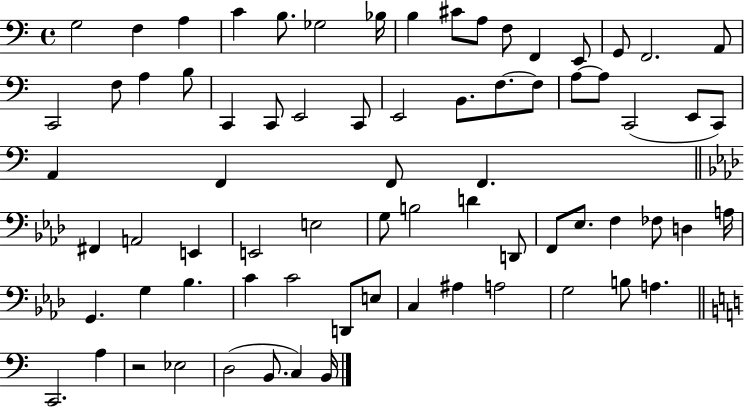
X:1
T:
M:C
L:1/8
K:C clef=bass
G,4 F,2 A,2 | C2 B,3/2 _G,4 _B,/2 | B,2 ^C A, F, F,,2 E,, | G,, F,,6 A,, |
C,,4 F, A,2 B, | C,,2 C,, E,,4 C,, | E,,4 B,,3/2 F,3/2- F, | A,- A, (C,,4 E,, C,,) |
A,,2 F,,2 F,, F,,3 ||
K:Ab clef=bass
^F,,2 =A,,4 =E,,2 | =E,,4 =E,4 | G, =B,4 =D2 =D,, | F,, E,3/2 F,2 _F, =D,2 =A,/2 |
G,,3 G,2 B,3 | C2 C4 =D,, =E, | C,2 ^A,2 =A,4 | G,4 =B, =A,3 ||
K:C clef=bass
C,,6 A,2 | z4 _E,4 | (D,4 B,,3/2 C,2) B,,/2 |]